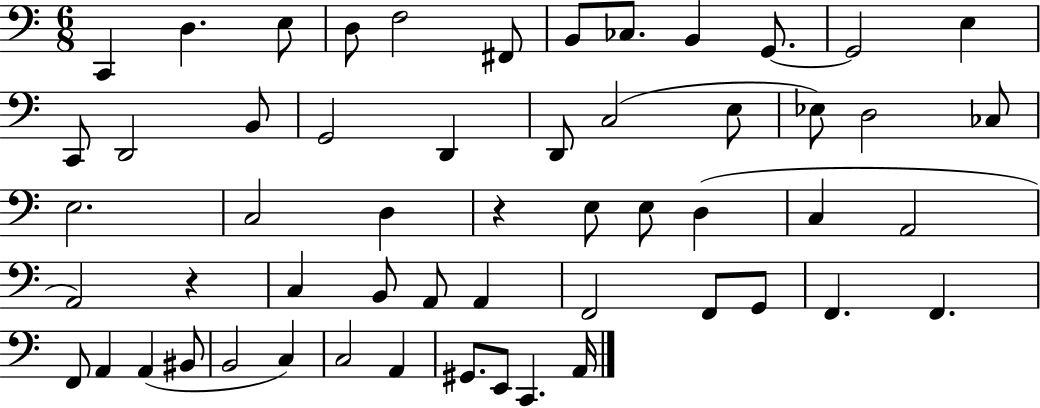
C2/q D3/q. E3/e D3/e F3/h F#2/e B2/e Cb3/e. B2/q G2/e. G2/h E3/q C2/e D2/h B2/e G2/h D2/q D2/e C3/h E3/e Eb3/e D3/h Cb3/e E3/h. C3/h D3/q R/q E3/e E3/e D3/q C3/q A2/h A2/h R/q C3/q B2/e A2/e A2/q F2/h F2/e G2/e F2/q. F2/q. F2/e A2/q A2/q B#2/e B2/h C3/q C3/h A2/q G#2/e. E2/e C2/q. A2/s